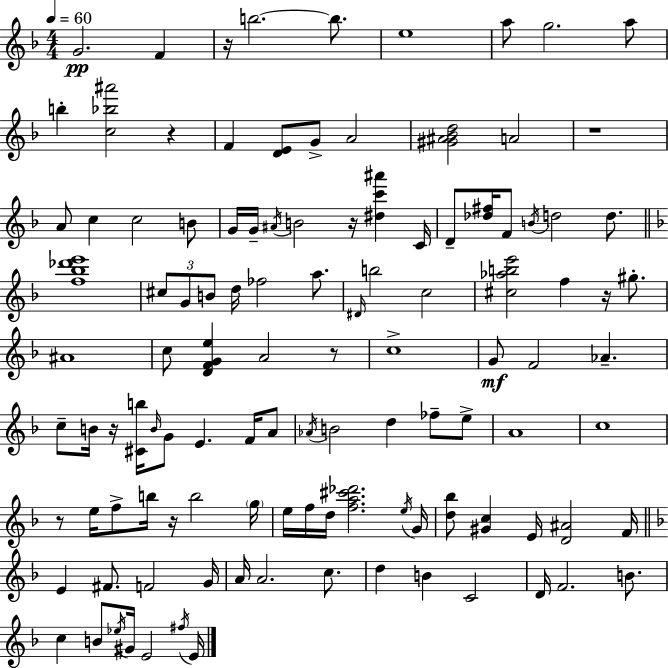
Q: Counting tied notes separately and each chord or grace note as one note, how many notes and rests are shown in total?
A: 113